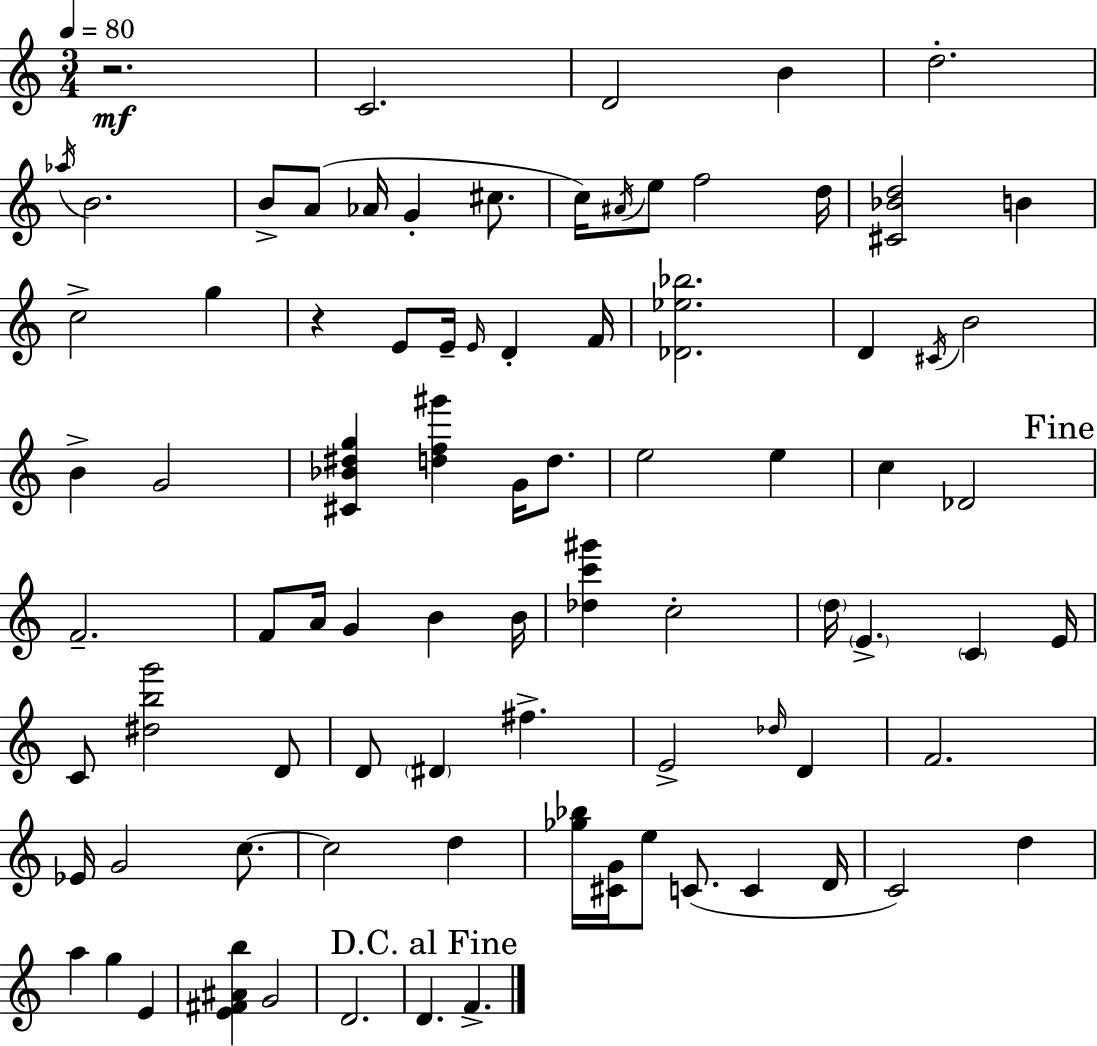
{
  \clef treble
  \numericTimeSignature
  \time 3/4
  \key a \minor
  \tempo 4 = 80
  r2.\mf | c'2. | d'2 b'4 | d''2.-. | \break \acciaccatura { aes''16 } b'2. | b'8-> a'8( aes'16 g'4-. cis''8. | c''16) \acciaccatura { ais'16 } e''8 f''2 d''16 | <cis' bes' d''>2 b'4 | \break c''2-> g''4 | r4 e'8 e'16-- \grace { e'16 } d'4-. f'16 | <des' ees'' bes''>2. | d'4 \acciaccatura { cis'16 } b'2 | \break b'4-> g'2 | <cis' bes' dis'' g''>4 <d'' f'' gis'''>4 g'16 d''8. | e''2 e''4 | c''4 des'2 | \break \once \override Score.RehearsalMark.break-visibility = #begin-of-line-invisible \once \override Score.RehearsalMark.self-alignment-X = #RIGHT \mark "Fine" f'2.-- | f'8 a'16 g'4 b'4 b'16 | <des'' c''' gis'''>4 c''2-. | \parenthesize d''16 \parenthesize e'4.-> \parenthesize c'4 e'16 | \break c'8 <dis'' b'' g'''>2 d'8 | d'8 \parenthesize dis'4 fis''4.-> | e'2-> \grace { des''16 } d'4 | f'2. | \break ees'16 g'2 c''8.~ | c''2 d''4 | <ges'' bes''>16 <cis' g'>16 e''8 c'8.( c'4 d'16 | c'2) d''4 | \break a''4 g''4 e'4 | <e' fis' ais' b''>4 g'2 | d'2. | d'4. f'4.-> | \break \once \override Score.RehearsalMark.break-visibility = #begin-of-line-invisible \once \override Score.RehearsalMark.self-alignment-X = #RIGHT \mark "D.C. al Fine" \bar "|."
}